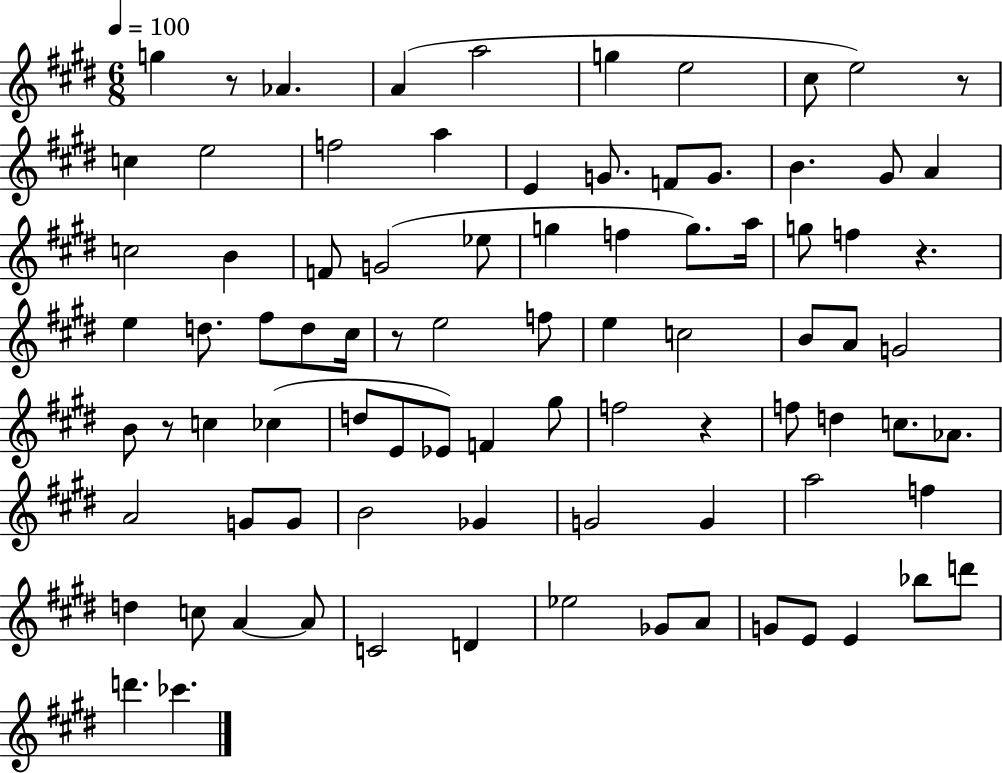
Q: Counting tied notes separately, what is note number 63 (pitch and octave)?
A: A5